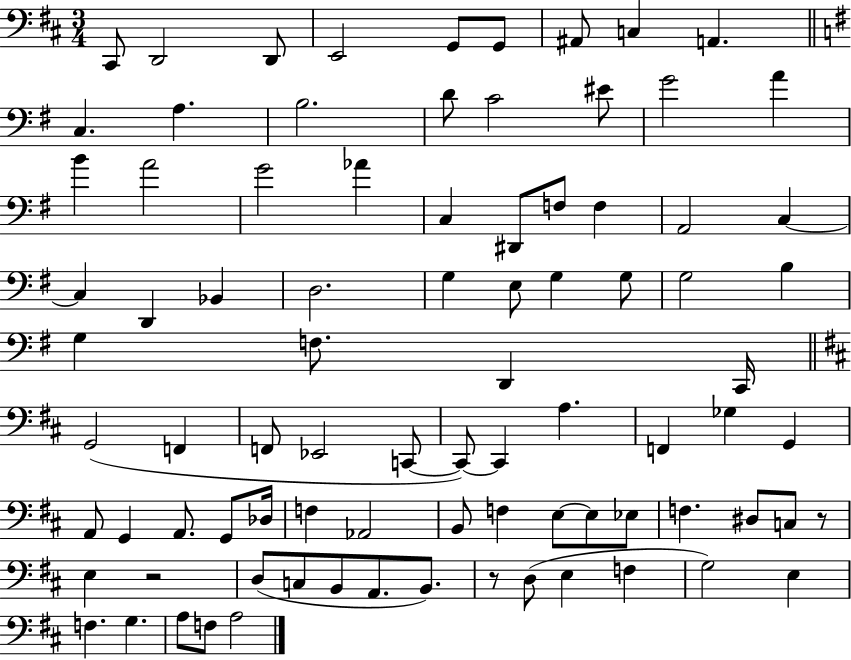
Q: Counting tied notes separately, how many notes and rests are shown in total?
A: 86